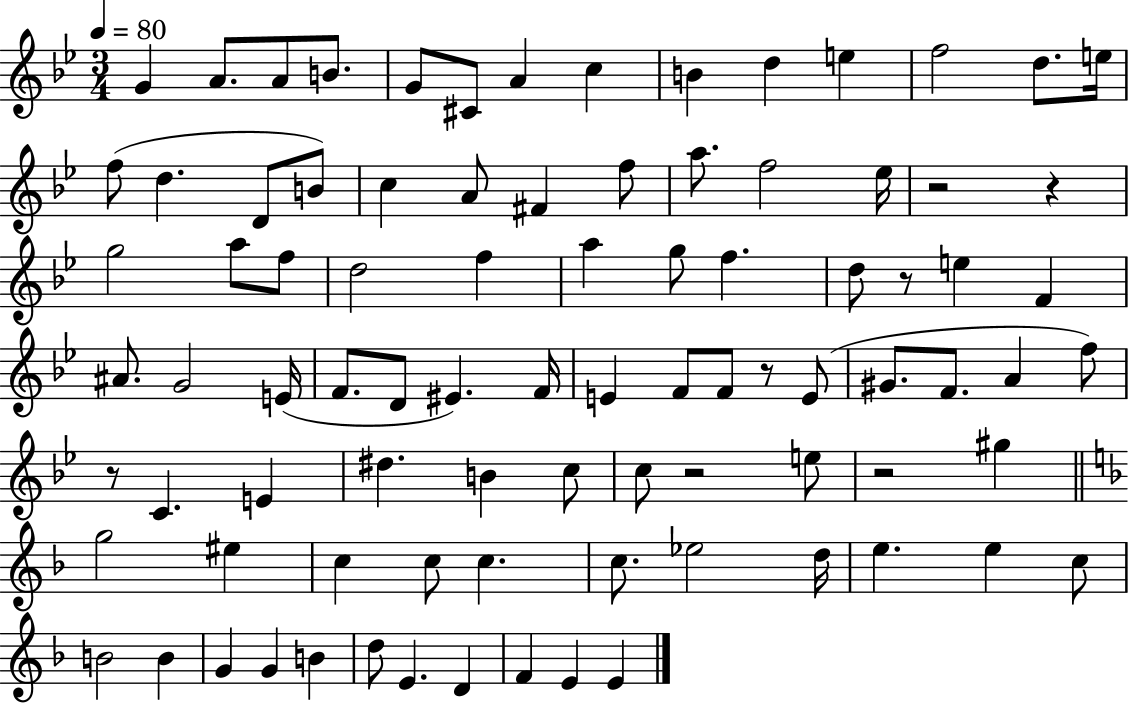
X:1
T:
M:3/4
L:1/8
Q:1/4=80
K:Bb
G2 A3/2 A =B3/2 | G ^C A2 =c2 | =B2 d2 =e2 | f4 d3/2 =e/2 |
(f d3 D =B) | c2 A ^F2 =f | a3/2 f4 e/2 | z4 z2 |
g4 a f | d4 f2 | a2 g f3 | d z =e2 F2 |
^A3/2 G4 (=E/2 | F3/2 D ^E3) F/2 | =E2 F F z (=E | ^G3/2 F3/2 A2 f) |
z C3 =E2 | ^d3 =B2 c | c z4 =e | z4 ^g2 ||
K:Dm
g4 ^e2 | c2 c c3 | c3/2 _e4 d/2 | e3 e2 c |
=B4 =B2 | G2 G2 =B2 | d E3 D2 | F2 E2 E2 |]